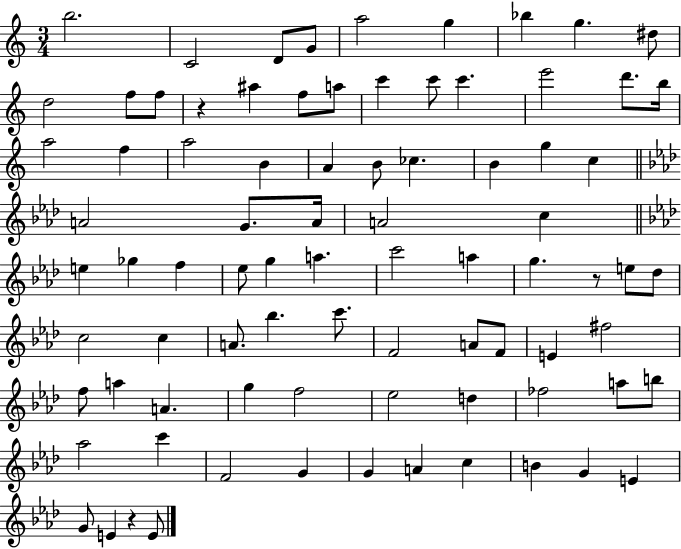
X:1
T:
M:3/4
L:1/8
K:C
b6 | C4 D G | a4 g2 | _b2 g3 ^d |
d4 f f | z2 ^a2 f =a | c'2 c' c'3 | e'4 d'3/2 b/2 |
a4 f2 | a4 B2 | A2 B _c3 | B2 g2 c2 ||
K:Fm
=A4 G3/2 =A/2 | =A4 c2 ||
K:Ab
=e2 _g2 f2 | e g2 =a3 | c'4 =a2 | g3 z =e d |
c4 c2 | =A3/2 b3 c'3/2 | F4 =A F | =E2 ^f4 |
f =a2 =A3 | g2 f4 | e4 =d2 | _f4 =a =b |
a4 c'2 | F4 G2 | G2 =A2 c2 | =B2 G2 =E2 |
G =E2 z2 =E |]